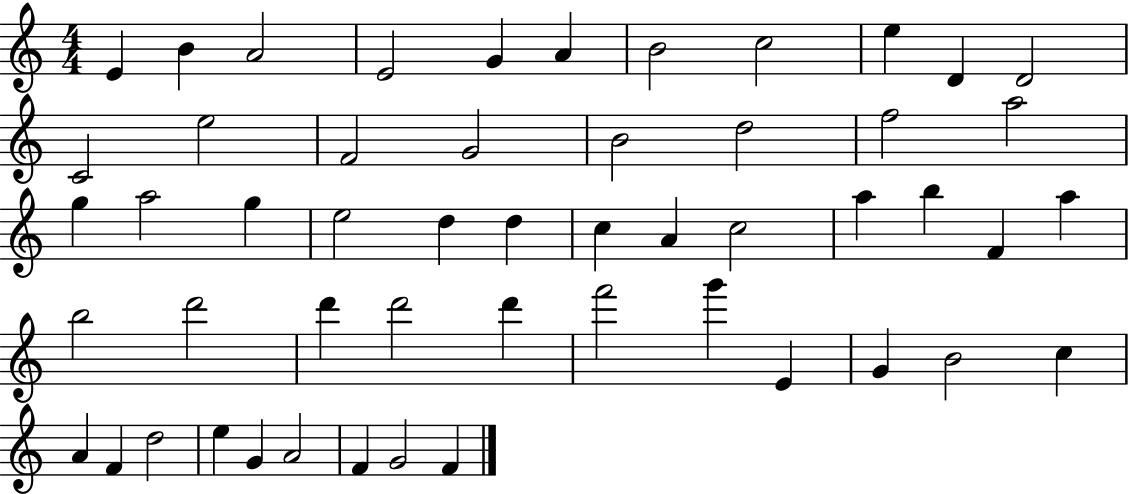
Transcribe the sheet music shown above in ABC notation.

X:1
T:
M:4/4
L:1/8
K:C
E2 B2 A4 | E4 G2 A2 | B4 c4 | e2 D2 D4 |
C4 e4 | F4 G4 | B4 d4 | f4 a4 |
g2 a4 g2 | e4 d2 d2 | c2 A2 c4 | a2 b2 F2 a2 |
b4 d'4 | d'2 d'4 d'2 | f'4 g'2 E2 | G2 B4 c2 |
A2 F2 d4 | e2 G2 A4 | F2 G4 F2 |]